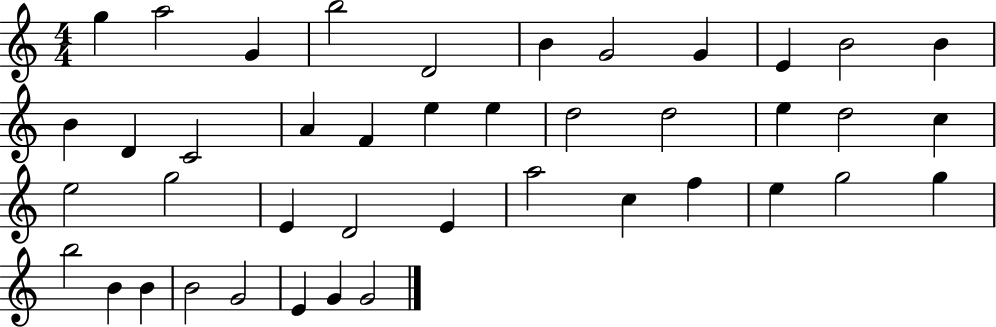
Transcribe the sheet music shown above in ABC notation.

X:1
T:
M:4/4
L:1/8
K:C
g2 a4 G2 | b4 D4 | B2 G4 G2 | E2 B4 B2 |
B2 D2 C4 | A2 F2 e2 e2 | d4 d4 | e2 d4 c2 |
e4 g4 | E2 D4 E2 | a4 c2 f2 | e2 g4 g2 |
b4 B2 B2 | B4 G4 | E2 G2 G4 |]